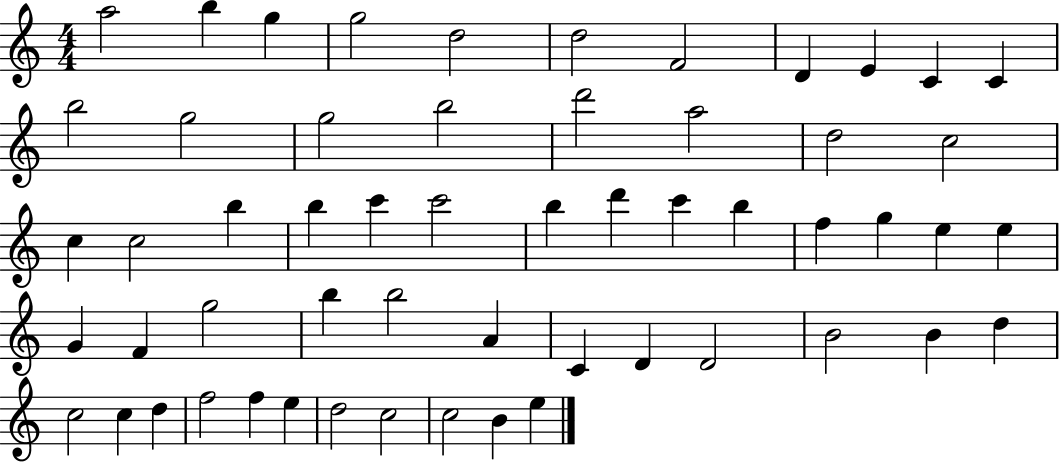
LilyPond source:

{
  \clef treble
  \numericTimeSignature
  \time 4/4
  \key c \major
  a''2 b''4 g''4 | g''2 d''2 | d''2 f'2 | d'4 e'4 c'4 c'4 | \break b''2 g''2 | g''2 b''2 | d'''2 a''2 | d''2 c''2 | \break c''4 c''2 b''4 | b''4 c'''4 c'''2 | b''4 d'''4 c'''4 b''4 | f''4 g''4 e''4 e''4 | \break g'4 f'4 g''2 | b''4 b''2 a'4 | c'4 d'4 d'2 | b'2 b'4 d''4 | \break c''2 c''4 d''4 | f''2 f''4 e''4 | d''2 c''2 | c''2 b'4 e''4 | \break \bar "|."
}